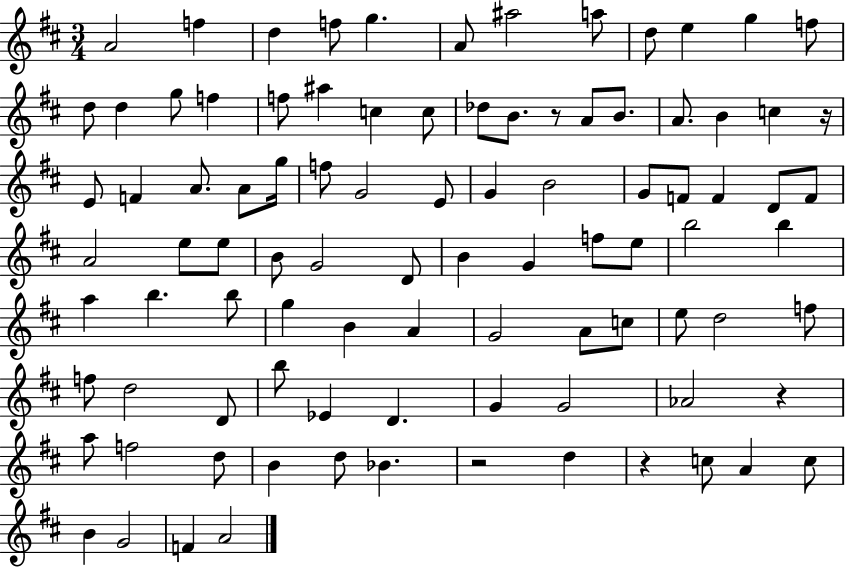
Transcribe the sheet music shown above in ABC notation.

X:1
T:
M:3/4
L:1/8
K:D
A4 =f2 | d2 =f g3 | A ^a4 =a | d e2 g2 =f |
d d2 g =f2 | =f ^a2 =c2 =c | _d B3/2 z A B3/2 | A3/2 B2 =c2 z/2 |
E =F2 A3/2 A g/2 | =f G4 E | G2 B4 | G =F =F2 D =F |
A4 e e | B G4 D | B2 G2 =f e | b4 b2 |
a2 b3 b | g2 B2 A2 | G4 A =c | e d4 =f |
=f d4 D | b _E2 D3 | G2 G4 | _A4 z2 |
a =f4 d | B2 d _B3 | z4 d2 | z2 =c A2 =c |
B2 G4 | =F2 A4 |]